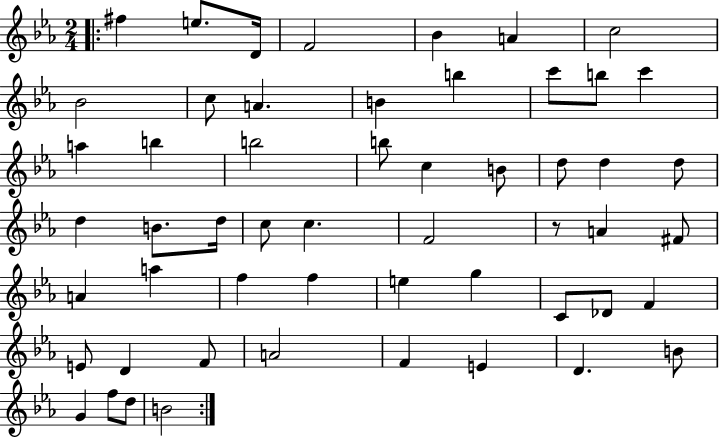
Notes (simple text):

F#5/q E5/e. D4/s F4/h Bb4/q A4/q C5/h Bb4/h C5/e A4/q. B4/q B5/q C6/e B5/e C6/q A5/q B5/q B5/h B5/e C5/q B4/e D5/e D5/q D5/e D5/q B4/e. D5/s C5/e C5/q. F4/h R/e A4/q F#4/e A4/q A5/q F5/q F5/q E5/q G5/q C4/e Db4/e F4/q E4/e D4/q F4/e A4/h F4/q E4/q D4/q. B4/e G4/q F5/e D5/e B4/h